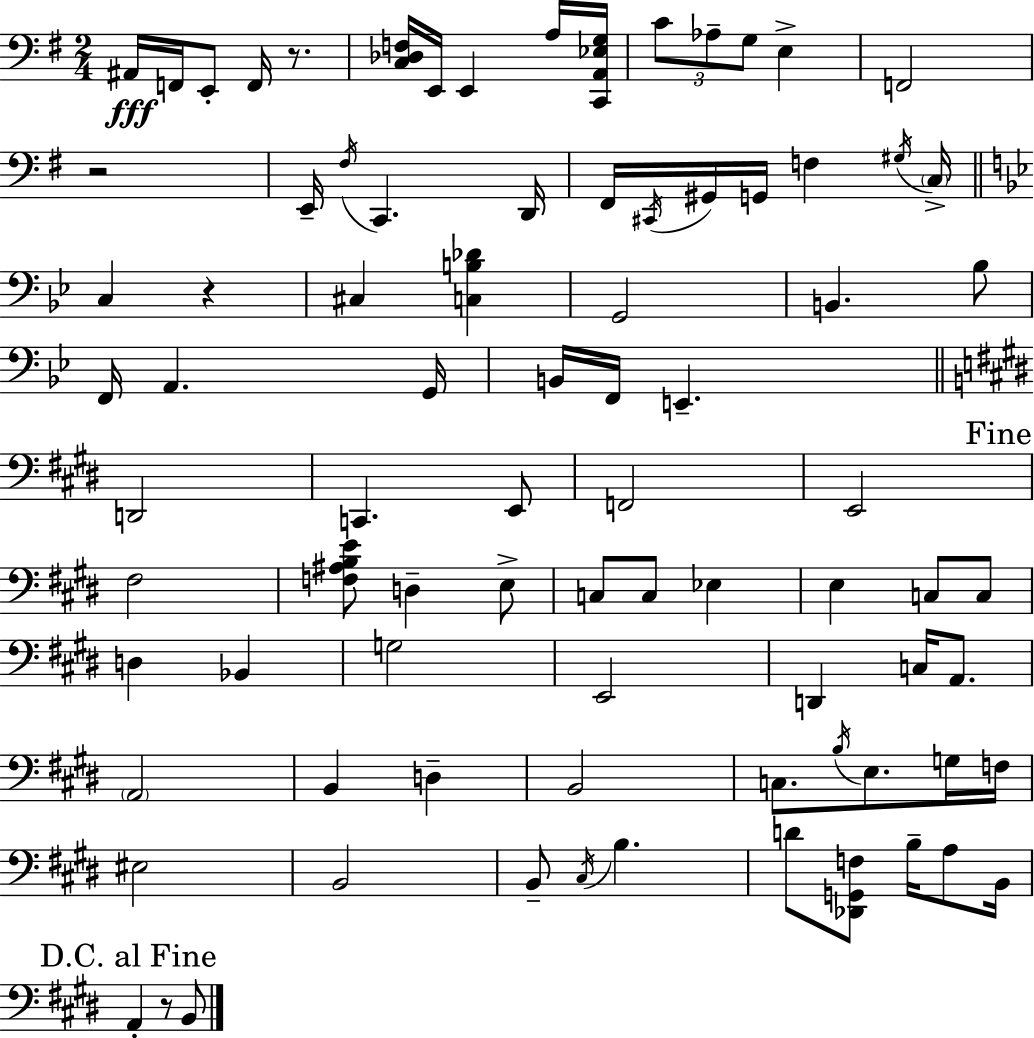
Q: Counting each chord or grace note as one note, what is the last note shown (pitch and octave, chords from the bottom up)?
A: B2